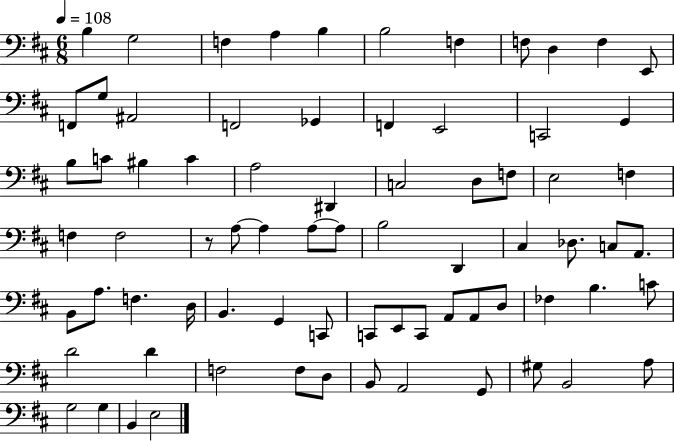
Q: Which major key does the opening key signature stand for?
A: D major